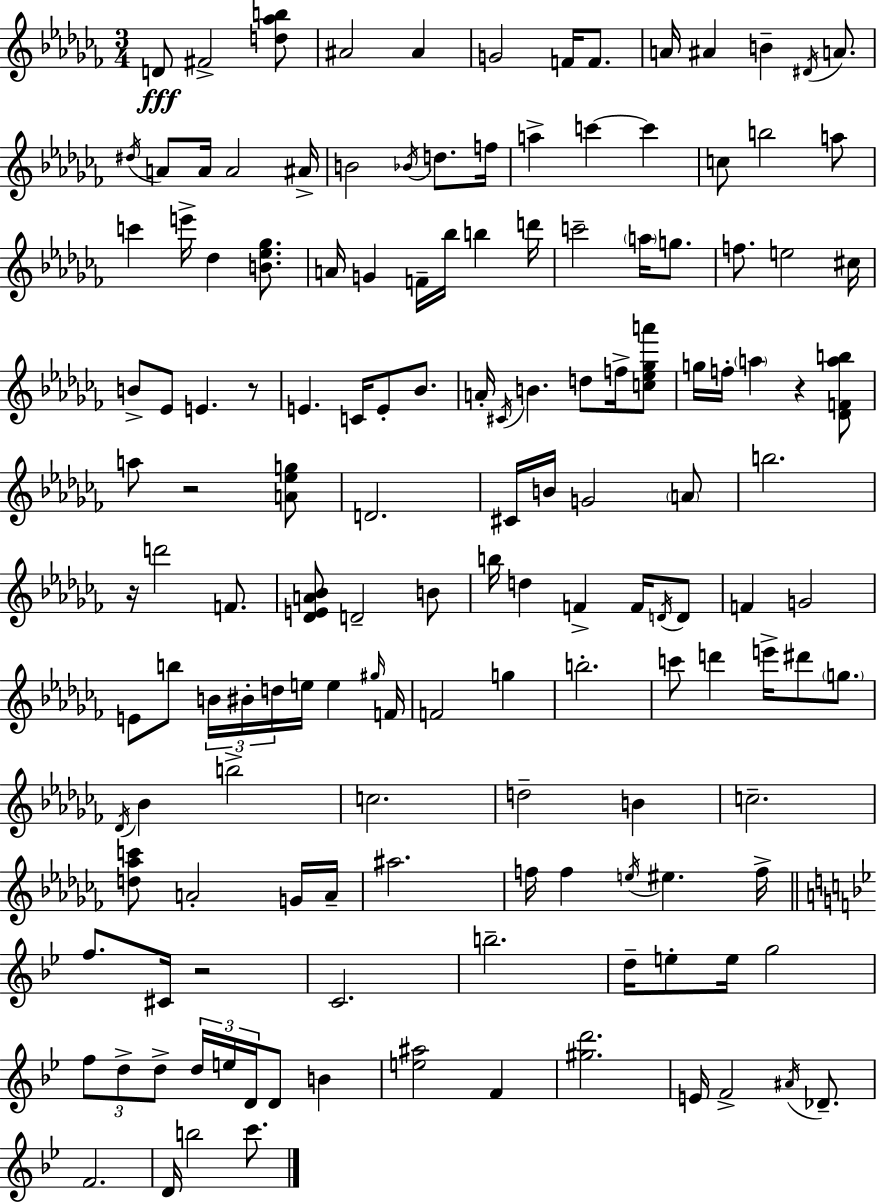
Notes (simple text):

D4/e F#4/h [D5,Ab5,B5]/e A#4/h A#4/q G4/h F4/s F4/e. A4/s A#4/q B4/q {D#4/s} A4/e. {D#5/s} A4/e A4/s A4/h A#4/s B4/h {Bb4/s} D5/e. F5/s A5/q C6/q C6/q C5/e B5/h A5/e C6/q E6/s Db5/q [B4,Eb5,Gb5]/e. A4/s G4/q F4/s Bb5/s B5/q D6/s C6/h A5/s G5/e. F5/e. E5/h C#5/s B4/e Eb4/e E4/q. R/e E4/q. C4/s E4/e Bb4/e. A4/s {C#4/s} B4/q. D5/e F5/s [C5,Eb5,Gb5,A6]/e G5/s F5/s A5/q R/q [Db4,F4,A5,B5]/e A5/e R/h [A4,Eb5,G5]/e D4/h. C#4/s B4/s G4/h A4/e B5/h. R/s D6/h F4/e. [Db4,E4,A4,Bb4]/e D4/h B4/e B5/s D5/q F4/q F4/s {D4/s} D4/e F4/q G4/h E4/e B5/e 3(B4/s B#4/s D5/s) E5/s E5/q {G#5/s} F4/s F4/h G5/q B5/h. C6/e D6/q E6/s D#6/e G5/e. {Db4/s} Bb4/q B5/h C5/h. D5/h B4/q C5/h. [D5,Ab5,C6]/e A4/h G4/s A4/s A#5/h. F5/s F5/q {E5/s} E#5/q. F5/s F5/e. C#4/s R/h C4/h. B5/h. D5/s E5/e E5/s G5/h 3(F5/e D5/e D5/e) 3(D5/s E5/s D4/s) D4/e B4/q [E5,A#5]/h F4/q [G#5,D6]/h. E4/s F4/h {A#4/s} Db4/e. F4/h. D4/s B5/h C6/e.